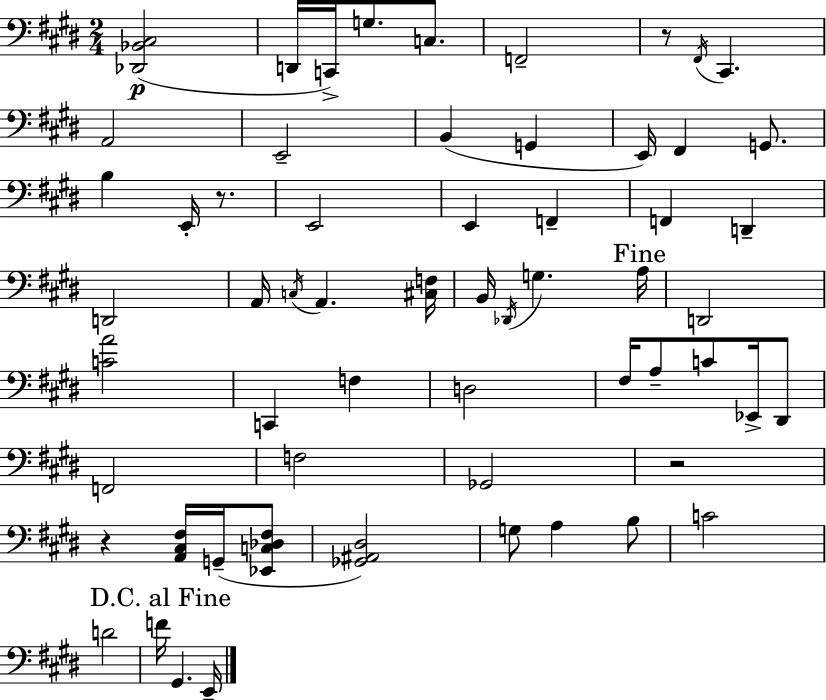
[Db2,Bb2,C#3]/h D2/s C2/s G3/e. C3/e. F2/h R/e {F#2/s} C#2/q. A2/h E2/h B2/q G2/q E2/s F#2/q G2/e. B3/q E2/s R/e. E2/h E2/q F2/q F2/q D2/q D2/h A2/s {C3/s} A2/q. [C#3,F3]/s B2/s {Db2/s} G3/q. A3/s D2/h [C4,A4]/h C2/q F3/q D3/h F#3/s A3/e C4/e Eb2/s D#2/e F2/h F3/h Gb2/h R/h R/q [A2,C#3,F#3]/s G2/s [Eb2,C3,Db3,F#3]/e [Gb2,A#2,D#3]/h G3/e A3/q B3/e C4/h D4/h F4/s G#2/q. E2/s